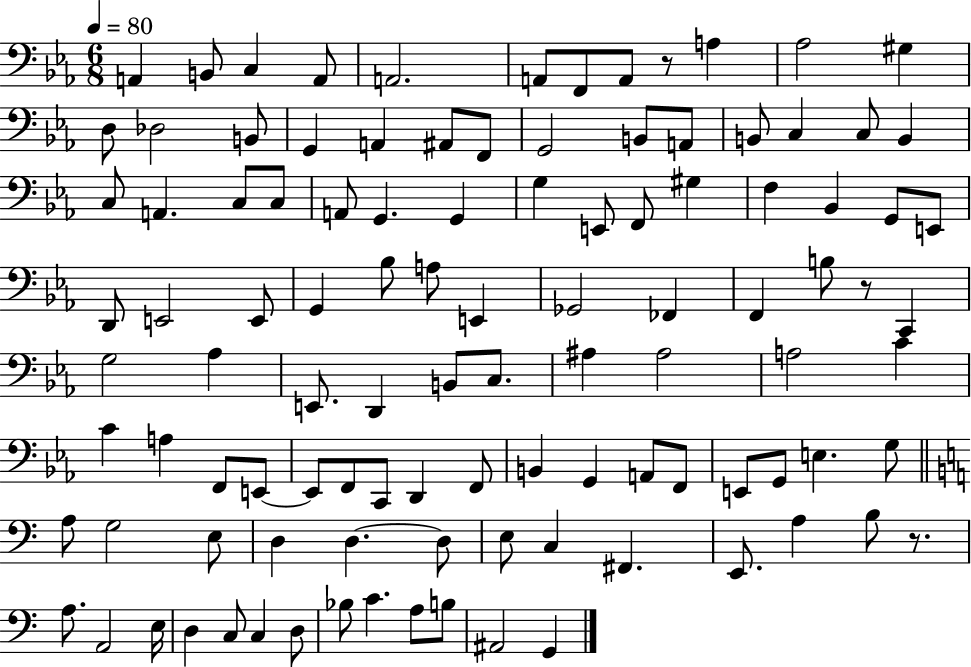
X:1
T:
M:6/8
L:1/8
Q:1/4=80
K:Eb clef=bass
=A,,2 =B,, C,2 =A,, | =A,,6 | =A,, F,, =A,, z =A,2 | A,4 ^G,2 |
D, _D,4 =B,, | G,,2 =A,,2 ^A,, F,, | G,,4 =B,, =A,, | =B,, C,2 C, =B,,2 |
C, =A,,3 C, C, | =A,, G,,3 G,,2 | G,2 =E,, F,, ^G,2 | F,2 B,,2 G,, =E,, |
D,, =E,,4 =E,, | G,,2 B, =A, =E,,2 | _G,,4 _F,,2 | F,,2 =B, z C,,2 |
G,4 A,2 | =E,,3/2 D,,2 =B,, C,3/2 | ^A,2 ^A,4 | =A,4 C2 |
C2 =A,2 F,, =E,,- | =E,, F,, C,, D,,2 F,, | =B,,2 G,,2 =A,, F,, | =E,, G,, =E,3 G, ||
K:Am clef=bass
A, G,4 E, | D,2 D,3- D, | E, C,2 ^F,,3 | E,,3/2 A,2 B, z3/2 |
A,3/2 A,,4 E,/2 | D,2 C, C,2 D, | _B, C3 A, =B, | ^A,,4 G,,2 |]